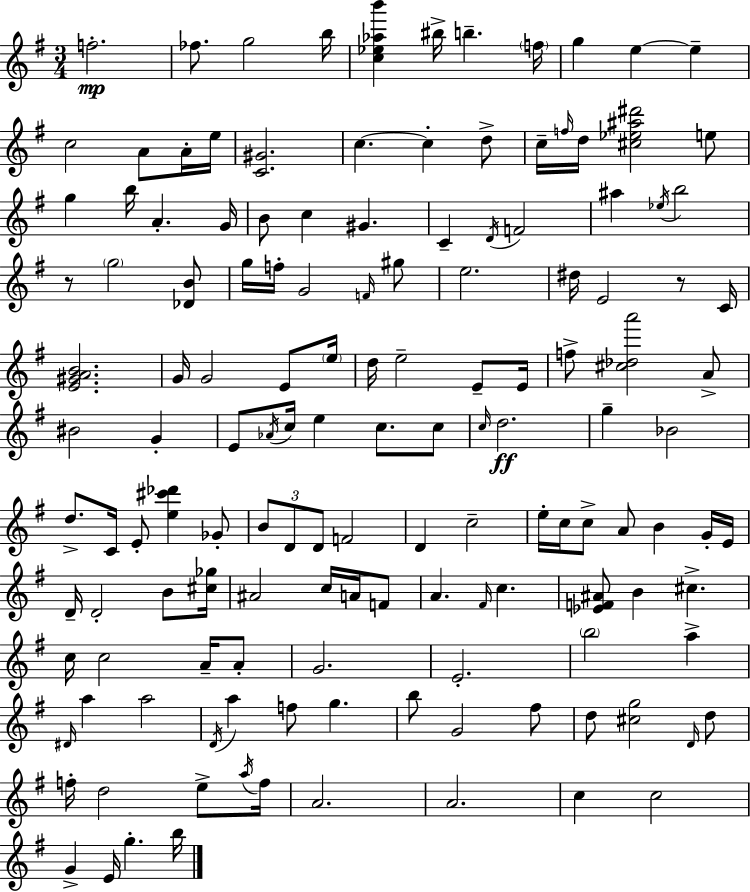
X:1
T:
M:3/4
L:1/8
K:G
!mp!.=f6 | _f3/2 g4 b/2 | [c_e_ab']2 !accent!^b/2 !tenuto!=b3 =f/2 | g2 e2- !tenuto!e2 |
c4 A .A/2 e/2 | [C^G]6 | c3- .c2 !accent!d | !tenuto!c/2 {=f/2} d/2 [^c_e^a^d']4 =e |
g2 b/2 .A3 G/2 | B c2 ^G3 | !tenuto!C2 {/D/2} =F4 | ^a2 {/_e/2} b4 |
z g4 [_DB] | g/2 .=f/2 G4 {=F/2} ^g | e6 | ^d/2 E4 z C/2 |
[E^GAB]6 | G/2 G4 E e/2 | d/2 !tenuto!e4 !tenuto!E E/2 | !accent!=f [^c_da']4 !accent!A |
^B4 .G2 | E {/_A/2} c/2 e2 c3/2 c | {c/2} !ff!d6 | !tenuto!g2 _B4 |
!accent!d3/2 C/2 .E [e^c'_d']2 ._G | (3B D D =F4 | D2 !tenuto!c4 | .e/2 c/2 !accent!c A B2 .G/2 E/2 |
!tenuto!D/2 .D4 B [^c_g]/2 | ^A4 c/2 =A/2 =F | A3 {F/2} c3 | [_E=F^A] B2 !accent!^c3 |
c/2 c4 !tenuto!A/2 .A | G6 | .E6 | b4 !accent!a2 |
{^D/2} a2 a4 | {/D/2} a2 =f g3 | b G4 f | d [^cg]4 {D/2} d |
.=f/2 d4 !accent!e {/a/2} =f/2 | A6 | A6 | c2 c4 |
!accent!G2 E/2 .g3 b/2 |]